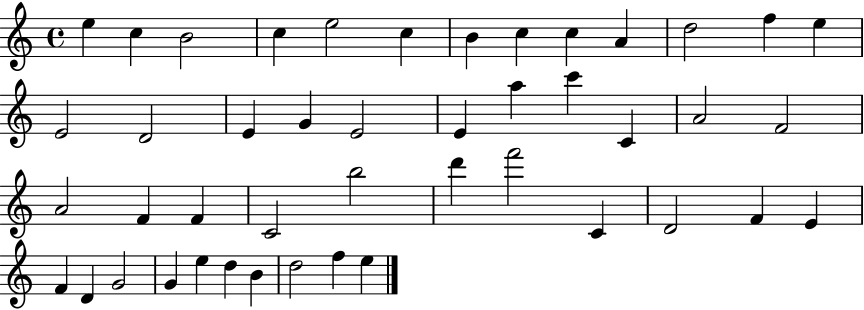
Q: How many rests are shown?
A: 0